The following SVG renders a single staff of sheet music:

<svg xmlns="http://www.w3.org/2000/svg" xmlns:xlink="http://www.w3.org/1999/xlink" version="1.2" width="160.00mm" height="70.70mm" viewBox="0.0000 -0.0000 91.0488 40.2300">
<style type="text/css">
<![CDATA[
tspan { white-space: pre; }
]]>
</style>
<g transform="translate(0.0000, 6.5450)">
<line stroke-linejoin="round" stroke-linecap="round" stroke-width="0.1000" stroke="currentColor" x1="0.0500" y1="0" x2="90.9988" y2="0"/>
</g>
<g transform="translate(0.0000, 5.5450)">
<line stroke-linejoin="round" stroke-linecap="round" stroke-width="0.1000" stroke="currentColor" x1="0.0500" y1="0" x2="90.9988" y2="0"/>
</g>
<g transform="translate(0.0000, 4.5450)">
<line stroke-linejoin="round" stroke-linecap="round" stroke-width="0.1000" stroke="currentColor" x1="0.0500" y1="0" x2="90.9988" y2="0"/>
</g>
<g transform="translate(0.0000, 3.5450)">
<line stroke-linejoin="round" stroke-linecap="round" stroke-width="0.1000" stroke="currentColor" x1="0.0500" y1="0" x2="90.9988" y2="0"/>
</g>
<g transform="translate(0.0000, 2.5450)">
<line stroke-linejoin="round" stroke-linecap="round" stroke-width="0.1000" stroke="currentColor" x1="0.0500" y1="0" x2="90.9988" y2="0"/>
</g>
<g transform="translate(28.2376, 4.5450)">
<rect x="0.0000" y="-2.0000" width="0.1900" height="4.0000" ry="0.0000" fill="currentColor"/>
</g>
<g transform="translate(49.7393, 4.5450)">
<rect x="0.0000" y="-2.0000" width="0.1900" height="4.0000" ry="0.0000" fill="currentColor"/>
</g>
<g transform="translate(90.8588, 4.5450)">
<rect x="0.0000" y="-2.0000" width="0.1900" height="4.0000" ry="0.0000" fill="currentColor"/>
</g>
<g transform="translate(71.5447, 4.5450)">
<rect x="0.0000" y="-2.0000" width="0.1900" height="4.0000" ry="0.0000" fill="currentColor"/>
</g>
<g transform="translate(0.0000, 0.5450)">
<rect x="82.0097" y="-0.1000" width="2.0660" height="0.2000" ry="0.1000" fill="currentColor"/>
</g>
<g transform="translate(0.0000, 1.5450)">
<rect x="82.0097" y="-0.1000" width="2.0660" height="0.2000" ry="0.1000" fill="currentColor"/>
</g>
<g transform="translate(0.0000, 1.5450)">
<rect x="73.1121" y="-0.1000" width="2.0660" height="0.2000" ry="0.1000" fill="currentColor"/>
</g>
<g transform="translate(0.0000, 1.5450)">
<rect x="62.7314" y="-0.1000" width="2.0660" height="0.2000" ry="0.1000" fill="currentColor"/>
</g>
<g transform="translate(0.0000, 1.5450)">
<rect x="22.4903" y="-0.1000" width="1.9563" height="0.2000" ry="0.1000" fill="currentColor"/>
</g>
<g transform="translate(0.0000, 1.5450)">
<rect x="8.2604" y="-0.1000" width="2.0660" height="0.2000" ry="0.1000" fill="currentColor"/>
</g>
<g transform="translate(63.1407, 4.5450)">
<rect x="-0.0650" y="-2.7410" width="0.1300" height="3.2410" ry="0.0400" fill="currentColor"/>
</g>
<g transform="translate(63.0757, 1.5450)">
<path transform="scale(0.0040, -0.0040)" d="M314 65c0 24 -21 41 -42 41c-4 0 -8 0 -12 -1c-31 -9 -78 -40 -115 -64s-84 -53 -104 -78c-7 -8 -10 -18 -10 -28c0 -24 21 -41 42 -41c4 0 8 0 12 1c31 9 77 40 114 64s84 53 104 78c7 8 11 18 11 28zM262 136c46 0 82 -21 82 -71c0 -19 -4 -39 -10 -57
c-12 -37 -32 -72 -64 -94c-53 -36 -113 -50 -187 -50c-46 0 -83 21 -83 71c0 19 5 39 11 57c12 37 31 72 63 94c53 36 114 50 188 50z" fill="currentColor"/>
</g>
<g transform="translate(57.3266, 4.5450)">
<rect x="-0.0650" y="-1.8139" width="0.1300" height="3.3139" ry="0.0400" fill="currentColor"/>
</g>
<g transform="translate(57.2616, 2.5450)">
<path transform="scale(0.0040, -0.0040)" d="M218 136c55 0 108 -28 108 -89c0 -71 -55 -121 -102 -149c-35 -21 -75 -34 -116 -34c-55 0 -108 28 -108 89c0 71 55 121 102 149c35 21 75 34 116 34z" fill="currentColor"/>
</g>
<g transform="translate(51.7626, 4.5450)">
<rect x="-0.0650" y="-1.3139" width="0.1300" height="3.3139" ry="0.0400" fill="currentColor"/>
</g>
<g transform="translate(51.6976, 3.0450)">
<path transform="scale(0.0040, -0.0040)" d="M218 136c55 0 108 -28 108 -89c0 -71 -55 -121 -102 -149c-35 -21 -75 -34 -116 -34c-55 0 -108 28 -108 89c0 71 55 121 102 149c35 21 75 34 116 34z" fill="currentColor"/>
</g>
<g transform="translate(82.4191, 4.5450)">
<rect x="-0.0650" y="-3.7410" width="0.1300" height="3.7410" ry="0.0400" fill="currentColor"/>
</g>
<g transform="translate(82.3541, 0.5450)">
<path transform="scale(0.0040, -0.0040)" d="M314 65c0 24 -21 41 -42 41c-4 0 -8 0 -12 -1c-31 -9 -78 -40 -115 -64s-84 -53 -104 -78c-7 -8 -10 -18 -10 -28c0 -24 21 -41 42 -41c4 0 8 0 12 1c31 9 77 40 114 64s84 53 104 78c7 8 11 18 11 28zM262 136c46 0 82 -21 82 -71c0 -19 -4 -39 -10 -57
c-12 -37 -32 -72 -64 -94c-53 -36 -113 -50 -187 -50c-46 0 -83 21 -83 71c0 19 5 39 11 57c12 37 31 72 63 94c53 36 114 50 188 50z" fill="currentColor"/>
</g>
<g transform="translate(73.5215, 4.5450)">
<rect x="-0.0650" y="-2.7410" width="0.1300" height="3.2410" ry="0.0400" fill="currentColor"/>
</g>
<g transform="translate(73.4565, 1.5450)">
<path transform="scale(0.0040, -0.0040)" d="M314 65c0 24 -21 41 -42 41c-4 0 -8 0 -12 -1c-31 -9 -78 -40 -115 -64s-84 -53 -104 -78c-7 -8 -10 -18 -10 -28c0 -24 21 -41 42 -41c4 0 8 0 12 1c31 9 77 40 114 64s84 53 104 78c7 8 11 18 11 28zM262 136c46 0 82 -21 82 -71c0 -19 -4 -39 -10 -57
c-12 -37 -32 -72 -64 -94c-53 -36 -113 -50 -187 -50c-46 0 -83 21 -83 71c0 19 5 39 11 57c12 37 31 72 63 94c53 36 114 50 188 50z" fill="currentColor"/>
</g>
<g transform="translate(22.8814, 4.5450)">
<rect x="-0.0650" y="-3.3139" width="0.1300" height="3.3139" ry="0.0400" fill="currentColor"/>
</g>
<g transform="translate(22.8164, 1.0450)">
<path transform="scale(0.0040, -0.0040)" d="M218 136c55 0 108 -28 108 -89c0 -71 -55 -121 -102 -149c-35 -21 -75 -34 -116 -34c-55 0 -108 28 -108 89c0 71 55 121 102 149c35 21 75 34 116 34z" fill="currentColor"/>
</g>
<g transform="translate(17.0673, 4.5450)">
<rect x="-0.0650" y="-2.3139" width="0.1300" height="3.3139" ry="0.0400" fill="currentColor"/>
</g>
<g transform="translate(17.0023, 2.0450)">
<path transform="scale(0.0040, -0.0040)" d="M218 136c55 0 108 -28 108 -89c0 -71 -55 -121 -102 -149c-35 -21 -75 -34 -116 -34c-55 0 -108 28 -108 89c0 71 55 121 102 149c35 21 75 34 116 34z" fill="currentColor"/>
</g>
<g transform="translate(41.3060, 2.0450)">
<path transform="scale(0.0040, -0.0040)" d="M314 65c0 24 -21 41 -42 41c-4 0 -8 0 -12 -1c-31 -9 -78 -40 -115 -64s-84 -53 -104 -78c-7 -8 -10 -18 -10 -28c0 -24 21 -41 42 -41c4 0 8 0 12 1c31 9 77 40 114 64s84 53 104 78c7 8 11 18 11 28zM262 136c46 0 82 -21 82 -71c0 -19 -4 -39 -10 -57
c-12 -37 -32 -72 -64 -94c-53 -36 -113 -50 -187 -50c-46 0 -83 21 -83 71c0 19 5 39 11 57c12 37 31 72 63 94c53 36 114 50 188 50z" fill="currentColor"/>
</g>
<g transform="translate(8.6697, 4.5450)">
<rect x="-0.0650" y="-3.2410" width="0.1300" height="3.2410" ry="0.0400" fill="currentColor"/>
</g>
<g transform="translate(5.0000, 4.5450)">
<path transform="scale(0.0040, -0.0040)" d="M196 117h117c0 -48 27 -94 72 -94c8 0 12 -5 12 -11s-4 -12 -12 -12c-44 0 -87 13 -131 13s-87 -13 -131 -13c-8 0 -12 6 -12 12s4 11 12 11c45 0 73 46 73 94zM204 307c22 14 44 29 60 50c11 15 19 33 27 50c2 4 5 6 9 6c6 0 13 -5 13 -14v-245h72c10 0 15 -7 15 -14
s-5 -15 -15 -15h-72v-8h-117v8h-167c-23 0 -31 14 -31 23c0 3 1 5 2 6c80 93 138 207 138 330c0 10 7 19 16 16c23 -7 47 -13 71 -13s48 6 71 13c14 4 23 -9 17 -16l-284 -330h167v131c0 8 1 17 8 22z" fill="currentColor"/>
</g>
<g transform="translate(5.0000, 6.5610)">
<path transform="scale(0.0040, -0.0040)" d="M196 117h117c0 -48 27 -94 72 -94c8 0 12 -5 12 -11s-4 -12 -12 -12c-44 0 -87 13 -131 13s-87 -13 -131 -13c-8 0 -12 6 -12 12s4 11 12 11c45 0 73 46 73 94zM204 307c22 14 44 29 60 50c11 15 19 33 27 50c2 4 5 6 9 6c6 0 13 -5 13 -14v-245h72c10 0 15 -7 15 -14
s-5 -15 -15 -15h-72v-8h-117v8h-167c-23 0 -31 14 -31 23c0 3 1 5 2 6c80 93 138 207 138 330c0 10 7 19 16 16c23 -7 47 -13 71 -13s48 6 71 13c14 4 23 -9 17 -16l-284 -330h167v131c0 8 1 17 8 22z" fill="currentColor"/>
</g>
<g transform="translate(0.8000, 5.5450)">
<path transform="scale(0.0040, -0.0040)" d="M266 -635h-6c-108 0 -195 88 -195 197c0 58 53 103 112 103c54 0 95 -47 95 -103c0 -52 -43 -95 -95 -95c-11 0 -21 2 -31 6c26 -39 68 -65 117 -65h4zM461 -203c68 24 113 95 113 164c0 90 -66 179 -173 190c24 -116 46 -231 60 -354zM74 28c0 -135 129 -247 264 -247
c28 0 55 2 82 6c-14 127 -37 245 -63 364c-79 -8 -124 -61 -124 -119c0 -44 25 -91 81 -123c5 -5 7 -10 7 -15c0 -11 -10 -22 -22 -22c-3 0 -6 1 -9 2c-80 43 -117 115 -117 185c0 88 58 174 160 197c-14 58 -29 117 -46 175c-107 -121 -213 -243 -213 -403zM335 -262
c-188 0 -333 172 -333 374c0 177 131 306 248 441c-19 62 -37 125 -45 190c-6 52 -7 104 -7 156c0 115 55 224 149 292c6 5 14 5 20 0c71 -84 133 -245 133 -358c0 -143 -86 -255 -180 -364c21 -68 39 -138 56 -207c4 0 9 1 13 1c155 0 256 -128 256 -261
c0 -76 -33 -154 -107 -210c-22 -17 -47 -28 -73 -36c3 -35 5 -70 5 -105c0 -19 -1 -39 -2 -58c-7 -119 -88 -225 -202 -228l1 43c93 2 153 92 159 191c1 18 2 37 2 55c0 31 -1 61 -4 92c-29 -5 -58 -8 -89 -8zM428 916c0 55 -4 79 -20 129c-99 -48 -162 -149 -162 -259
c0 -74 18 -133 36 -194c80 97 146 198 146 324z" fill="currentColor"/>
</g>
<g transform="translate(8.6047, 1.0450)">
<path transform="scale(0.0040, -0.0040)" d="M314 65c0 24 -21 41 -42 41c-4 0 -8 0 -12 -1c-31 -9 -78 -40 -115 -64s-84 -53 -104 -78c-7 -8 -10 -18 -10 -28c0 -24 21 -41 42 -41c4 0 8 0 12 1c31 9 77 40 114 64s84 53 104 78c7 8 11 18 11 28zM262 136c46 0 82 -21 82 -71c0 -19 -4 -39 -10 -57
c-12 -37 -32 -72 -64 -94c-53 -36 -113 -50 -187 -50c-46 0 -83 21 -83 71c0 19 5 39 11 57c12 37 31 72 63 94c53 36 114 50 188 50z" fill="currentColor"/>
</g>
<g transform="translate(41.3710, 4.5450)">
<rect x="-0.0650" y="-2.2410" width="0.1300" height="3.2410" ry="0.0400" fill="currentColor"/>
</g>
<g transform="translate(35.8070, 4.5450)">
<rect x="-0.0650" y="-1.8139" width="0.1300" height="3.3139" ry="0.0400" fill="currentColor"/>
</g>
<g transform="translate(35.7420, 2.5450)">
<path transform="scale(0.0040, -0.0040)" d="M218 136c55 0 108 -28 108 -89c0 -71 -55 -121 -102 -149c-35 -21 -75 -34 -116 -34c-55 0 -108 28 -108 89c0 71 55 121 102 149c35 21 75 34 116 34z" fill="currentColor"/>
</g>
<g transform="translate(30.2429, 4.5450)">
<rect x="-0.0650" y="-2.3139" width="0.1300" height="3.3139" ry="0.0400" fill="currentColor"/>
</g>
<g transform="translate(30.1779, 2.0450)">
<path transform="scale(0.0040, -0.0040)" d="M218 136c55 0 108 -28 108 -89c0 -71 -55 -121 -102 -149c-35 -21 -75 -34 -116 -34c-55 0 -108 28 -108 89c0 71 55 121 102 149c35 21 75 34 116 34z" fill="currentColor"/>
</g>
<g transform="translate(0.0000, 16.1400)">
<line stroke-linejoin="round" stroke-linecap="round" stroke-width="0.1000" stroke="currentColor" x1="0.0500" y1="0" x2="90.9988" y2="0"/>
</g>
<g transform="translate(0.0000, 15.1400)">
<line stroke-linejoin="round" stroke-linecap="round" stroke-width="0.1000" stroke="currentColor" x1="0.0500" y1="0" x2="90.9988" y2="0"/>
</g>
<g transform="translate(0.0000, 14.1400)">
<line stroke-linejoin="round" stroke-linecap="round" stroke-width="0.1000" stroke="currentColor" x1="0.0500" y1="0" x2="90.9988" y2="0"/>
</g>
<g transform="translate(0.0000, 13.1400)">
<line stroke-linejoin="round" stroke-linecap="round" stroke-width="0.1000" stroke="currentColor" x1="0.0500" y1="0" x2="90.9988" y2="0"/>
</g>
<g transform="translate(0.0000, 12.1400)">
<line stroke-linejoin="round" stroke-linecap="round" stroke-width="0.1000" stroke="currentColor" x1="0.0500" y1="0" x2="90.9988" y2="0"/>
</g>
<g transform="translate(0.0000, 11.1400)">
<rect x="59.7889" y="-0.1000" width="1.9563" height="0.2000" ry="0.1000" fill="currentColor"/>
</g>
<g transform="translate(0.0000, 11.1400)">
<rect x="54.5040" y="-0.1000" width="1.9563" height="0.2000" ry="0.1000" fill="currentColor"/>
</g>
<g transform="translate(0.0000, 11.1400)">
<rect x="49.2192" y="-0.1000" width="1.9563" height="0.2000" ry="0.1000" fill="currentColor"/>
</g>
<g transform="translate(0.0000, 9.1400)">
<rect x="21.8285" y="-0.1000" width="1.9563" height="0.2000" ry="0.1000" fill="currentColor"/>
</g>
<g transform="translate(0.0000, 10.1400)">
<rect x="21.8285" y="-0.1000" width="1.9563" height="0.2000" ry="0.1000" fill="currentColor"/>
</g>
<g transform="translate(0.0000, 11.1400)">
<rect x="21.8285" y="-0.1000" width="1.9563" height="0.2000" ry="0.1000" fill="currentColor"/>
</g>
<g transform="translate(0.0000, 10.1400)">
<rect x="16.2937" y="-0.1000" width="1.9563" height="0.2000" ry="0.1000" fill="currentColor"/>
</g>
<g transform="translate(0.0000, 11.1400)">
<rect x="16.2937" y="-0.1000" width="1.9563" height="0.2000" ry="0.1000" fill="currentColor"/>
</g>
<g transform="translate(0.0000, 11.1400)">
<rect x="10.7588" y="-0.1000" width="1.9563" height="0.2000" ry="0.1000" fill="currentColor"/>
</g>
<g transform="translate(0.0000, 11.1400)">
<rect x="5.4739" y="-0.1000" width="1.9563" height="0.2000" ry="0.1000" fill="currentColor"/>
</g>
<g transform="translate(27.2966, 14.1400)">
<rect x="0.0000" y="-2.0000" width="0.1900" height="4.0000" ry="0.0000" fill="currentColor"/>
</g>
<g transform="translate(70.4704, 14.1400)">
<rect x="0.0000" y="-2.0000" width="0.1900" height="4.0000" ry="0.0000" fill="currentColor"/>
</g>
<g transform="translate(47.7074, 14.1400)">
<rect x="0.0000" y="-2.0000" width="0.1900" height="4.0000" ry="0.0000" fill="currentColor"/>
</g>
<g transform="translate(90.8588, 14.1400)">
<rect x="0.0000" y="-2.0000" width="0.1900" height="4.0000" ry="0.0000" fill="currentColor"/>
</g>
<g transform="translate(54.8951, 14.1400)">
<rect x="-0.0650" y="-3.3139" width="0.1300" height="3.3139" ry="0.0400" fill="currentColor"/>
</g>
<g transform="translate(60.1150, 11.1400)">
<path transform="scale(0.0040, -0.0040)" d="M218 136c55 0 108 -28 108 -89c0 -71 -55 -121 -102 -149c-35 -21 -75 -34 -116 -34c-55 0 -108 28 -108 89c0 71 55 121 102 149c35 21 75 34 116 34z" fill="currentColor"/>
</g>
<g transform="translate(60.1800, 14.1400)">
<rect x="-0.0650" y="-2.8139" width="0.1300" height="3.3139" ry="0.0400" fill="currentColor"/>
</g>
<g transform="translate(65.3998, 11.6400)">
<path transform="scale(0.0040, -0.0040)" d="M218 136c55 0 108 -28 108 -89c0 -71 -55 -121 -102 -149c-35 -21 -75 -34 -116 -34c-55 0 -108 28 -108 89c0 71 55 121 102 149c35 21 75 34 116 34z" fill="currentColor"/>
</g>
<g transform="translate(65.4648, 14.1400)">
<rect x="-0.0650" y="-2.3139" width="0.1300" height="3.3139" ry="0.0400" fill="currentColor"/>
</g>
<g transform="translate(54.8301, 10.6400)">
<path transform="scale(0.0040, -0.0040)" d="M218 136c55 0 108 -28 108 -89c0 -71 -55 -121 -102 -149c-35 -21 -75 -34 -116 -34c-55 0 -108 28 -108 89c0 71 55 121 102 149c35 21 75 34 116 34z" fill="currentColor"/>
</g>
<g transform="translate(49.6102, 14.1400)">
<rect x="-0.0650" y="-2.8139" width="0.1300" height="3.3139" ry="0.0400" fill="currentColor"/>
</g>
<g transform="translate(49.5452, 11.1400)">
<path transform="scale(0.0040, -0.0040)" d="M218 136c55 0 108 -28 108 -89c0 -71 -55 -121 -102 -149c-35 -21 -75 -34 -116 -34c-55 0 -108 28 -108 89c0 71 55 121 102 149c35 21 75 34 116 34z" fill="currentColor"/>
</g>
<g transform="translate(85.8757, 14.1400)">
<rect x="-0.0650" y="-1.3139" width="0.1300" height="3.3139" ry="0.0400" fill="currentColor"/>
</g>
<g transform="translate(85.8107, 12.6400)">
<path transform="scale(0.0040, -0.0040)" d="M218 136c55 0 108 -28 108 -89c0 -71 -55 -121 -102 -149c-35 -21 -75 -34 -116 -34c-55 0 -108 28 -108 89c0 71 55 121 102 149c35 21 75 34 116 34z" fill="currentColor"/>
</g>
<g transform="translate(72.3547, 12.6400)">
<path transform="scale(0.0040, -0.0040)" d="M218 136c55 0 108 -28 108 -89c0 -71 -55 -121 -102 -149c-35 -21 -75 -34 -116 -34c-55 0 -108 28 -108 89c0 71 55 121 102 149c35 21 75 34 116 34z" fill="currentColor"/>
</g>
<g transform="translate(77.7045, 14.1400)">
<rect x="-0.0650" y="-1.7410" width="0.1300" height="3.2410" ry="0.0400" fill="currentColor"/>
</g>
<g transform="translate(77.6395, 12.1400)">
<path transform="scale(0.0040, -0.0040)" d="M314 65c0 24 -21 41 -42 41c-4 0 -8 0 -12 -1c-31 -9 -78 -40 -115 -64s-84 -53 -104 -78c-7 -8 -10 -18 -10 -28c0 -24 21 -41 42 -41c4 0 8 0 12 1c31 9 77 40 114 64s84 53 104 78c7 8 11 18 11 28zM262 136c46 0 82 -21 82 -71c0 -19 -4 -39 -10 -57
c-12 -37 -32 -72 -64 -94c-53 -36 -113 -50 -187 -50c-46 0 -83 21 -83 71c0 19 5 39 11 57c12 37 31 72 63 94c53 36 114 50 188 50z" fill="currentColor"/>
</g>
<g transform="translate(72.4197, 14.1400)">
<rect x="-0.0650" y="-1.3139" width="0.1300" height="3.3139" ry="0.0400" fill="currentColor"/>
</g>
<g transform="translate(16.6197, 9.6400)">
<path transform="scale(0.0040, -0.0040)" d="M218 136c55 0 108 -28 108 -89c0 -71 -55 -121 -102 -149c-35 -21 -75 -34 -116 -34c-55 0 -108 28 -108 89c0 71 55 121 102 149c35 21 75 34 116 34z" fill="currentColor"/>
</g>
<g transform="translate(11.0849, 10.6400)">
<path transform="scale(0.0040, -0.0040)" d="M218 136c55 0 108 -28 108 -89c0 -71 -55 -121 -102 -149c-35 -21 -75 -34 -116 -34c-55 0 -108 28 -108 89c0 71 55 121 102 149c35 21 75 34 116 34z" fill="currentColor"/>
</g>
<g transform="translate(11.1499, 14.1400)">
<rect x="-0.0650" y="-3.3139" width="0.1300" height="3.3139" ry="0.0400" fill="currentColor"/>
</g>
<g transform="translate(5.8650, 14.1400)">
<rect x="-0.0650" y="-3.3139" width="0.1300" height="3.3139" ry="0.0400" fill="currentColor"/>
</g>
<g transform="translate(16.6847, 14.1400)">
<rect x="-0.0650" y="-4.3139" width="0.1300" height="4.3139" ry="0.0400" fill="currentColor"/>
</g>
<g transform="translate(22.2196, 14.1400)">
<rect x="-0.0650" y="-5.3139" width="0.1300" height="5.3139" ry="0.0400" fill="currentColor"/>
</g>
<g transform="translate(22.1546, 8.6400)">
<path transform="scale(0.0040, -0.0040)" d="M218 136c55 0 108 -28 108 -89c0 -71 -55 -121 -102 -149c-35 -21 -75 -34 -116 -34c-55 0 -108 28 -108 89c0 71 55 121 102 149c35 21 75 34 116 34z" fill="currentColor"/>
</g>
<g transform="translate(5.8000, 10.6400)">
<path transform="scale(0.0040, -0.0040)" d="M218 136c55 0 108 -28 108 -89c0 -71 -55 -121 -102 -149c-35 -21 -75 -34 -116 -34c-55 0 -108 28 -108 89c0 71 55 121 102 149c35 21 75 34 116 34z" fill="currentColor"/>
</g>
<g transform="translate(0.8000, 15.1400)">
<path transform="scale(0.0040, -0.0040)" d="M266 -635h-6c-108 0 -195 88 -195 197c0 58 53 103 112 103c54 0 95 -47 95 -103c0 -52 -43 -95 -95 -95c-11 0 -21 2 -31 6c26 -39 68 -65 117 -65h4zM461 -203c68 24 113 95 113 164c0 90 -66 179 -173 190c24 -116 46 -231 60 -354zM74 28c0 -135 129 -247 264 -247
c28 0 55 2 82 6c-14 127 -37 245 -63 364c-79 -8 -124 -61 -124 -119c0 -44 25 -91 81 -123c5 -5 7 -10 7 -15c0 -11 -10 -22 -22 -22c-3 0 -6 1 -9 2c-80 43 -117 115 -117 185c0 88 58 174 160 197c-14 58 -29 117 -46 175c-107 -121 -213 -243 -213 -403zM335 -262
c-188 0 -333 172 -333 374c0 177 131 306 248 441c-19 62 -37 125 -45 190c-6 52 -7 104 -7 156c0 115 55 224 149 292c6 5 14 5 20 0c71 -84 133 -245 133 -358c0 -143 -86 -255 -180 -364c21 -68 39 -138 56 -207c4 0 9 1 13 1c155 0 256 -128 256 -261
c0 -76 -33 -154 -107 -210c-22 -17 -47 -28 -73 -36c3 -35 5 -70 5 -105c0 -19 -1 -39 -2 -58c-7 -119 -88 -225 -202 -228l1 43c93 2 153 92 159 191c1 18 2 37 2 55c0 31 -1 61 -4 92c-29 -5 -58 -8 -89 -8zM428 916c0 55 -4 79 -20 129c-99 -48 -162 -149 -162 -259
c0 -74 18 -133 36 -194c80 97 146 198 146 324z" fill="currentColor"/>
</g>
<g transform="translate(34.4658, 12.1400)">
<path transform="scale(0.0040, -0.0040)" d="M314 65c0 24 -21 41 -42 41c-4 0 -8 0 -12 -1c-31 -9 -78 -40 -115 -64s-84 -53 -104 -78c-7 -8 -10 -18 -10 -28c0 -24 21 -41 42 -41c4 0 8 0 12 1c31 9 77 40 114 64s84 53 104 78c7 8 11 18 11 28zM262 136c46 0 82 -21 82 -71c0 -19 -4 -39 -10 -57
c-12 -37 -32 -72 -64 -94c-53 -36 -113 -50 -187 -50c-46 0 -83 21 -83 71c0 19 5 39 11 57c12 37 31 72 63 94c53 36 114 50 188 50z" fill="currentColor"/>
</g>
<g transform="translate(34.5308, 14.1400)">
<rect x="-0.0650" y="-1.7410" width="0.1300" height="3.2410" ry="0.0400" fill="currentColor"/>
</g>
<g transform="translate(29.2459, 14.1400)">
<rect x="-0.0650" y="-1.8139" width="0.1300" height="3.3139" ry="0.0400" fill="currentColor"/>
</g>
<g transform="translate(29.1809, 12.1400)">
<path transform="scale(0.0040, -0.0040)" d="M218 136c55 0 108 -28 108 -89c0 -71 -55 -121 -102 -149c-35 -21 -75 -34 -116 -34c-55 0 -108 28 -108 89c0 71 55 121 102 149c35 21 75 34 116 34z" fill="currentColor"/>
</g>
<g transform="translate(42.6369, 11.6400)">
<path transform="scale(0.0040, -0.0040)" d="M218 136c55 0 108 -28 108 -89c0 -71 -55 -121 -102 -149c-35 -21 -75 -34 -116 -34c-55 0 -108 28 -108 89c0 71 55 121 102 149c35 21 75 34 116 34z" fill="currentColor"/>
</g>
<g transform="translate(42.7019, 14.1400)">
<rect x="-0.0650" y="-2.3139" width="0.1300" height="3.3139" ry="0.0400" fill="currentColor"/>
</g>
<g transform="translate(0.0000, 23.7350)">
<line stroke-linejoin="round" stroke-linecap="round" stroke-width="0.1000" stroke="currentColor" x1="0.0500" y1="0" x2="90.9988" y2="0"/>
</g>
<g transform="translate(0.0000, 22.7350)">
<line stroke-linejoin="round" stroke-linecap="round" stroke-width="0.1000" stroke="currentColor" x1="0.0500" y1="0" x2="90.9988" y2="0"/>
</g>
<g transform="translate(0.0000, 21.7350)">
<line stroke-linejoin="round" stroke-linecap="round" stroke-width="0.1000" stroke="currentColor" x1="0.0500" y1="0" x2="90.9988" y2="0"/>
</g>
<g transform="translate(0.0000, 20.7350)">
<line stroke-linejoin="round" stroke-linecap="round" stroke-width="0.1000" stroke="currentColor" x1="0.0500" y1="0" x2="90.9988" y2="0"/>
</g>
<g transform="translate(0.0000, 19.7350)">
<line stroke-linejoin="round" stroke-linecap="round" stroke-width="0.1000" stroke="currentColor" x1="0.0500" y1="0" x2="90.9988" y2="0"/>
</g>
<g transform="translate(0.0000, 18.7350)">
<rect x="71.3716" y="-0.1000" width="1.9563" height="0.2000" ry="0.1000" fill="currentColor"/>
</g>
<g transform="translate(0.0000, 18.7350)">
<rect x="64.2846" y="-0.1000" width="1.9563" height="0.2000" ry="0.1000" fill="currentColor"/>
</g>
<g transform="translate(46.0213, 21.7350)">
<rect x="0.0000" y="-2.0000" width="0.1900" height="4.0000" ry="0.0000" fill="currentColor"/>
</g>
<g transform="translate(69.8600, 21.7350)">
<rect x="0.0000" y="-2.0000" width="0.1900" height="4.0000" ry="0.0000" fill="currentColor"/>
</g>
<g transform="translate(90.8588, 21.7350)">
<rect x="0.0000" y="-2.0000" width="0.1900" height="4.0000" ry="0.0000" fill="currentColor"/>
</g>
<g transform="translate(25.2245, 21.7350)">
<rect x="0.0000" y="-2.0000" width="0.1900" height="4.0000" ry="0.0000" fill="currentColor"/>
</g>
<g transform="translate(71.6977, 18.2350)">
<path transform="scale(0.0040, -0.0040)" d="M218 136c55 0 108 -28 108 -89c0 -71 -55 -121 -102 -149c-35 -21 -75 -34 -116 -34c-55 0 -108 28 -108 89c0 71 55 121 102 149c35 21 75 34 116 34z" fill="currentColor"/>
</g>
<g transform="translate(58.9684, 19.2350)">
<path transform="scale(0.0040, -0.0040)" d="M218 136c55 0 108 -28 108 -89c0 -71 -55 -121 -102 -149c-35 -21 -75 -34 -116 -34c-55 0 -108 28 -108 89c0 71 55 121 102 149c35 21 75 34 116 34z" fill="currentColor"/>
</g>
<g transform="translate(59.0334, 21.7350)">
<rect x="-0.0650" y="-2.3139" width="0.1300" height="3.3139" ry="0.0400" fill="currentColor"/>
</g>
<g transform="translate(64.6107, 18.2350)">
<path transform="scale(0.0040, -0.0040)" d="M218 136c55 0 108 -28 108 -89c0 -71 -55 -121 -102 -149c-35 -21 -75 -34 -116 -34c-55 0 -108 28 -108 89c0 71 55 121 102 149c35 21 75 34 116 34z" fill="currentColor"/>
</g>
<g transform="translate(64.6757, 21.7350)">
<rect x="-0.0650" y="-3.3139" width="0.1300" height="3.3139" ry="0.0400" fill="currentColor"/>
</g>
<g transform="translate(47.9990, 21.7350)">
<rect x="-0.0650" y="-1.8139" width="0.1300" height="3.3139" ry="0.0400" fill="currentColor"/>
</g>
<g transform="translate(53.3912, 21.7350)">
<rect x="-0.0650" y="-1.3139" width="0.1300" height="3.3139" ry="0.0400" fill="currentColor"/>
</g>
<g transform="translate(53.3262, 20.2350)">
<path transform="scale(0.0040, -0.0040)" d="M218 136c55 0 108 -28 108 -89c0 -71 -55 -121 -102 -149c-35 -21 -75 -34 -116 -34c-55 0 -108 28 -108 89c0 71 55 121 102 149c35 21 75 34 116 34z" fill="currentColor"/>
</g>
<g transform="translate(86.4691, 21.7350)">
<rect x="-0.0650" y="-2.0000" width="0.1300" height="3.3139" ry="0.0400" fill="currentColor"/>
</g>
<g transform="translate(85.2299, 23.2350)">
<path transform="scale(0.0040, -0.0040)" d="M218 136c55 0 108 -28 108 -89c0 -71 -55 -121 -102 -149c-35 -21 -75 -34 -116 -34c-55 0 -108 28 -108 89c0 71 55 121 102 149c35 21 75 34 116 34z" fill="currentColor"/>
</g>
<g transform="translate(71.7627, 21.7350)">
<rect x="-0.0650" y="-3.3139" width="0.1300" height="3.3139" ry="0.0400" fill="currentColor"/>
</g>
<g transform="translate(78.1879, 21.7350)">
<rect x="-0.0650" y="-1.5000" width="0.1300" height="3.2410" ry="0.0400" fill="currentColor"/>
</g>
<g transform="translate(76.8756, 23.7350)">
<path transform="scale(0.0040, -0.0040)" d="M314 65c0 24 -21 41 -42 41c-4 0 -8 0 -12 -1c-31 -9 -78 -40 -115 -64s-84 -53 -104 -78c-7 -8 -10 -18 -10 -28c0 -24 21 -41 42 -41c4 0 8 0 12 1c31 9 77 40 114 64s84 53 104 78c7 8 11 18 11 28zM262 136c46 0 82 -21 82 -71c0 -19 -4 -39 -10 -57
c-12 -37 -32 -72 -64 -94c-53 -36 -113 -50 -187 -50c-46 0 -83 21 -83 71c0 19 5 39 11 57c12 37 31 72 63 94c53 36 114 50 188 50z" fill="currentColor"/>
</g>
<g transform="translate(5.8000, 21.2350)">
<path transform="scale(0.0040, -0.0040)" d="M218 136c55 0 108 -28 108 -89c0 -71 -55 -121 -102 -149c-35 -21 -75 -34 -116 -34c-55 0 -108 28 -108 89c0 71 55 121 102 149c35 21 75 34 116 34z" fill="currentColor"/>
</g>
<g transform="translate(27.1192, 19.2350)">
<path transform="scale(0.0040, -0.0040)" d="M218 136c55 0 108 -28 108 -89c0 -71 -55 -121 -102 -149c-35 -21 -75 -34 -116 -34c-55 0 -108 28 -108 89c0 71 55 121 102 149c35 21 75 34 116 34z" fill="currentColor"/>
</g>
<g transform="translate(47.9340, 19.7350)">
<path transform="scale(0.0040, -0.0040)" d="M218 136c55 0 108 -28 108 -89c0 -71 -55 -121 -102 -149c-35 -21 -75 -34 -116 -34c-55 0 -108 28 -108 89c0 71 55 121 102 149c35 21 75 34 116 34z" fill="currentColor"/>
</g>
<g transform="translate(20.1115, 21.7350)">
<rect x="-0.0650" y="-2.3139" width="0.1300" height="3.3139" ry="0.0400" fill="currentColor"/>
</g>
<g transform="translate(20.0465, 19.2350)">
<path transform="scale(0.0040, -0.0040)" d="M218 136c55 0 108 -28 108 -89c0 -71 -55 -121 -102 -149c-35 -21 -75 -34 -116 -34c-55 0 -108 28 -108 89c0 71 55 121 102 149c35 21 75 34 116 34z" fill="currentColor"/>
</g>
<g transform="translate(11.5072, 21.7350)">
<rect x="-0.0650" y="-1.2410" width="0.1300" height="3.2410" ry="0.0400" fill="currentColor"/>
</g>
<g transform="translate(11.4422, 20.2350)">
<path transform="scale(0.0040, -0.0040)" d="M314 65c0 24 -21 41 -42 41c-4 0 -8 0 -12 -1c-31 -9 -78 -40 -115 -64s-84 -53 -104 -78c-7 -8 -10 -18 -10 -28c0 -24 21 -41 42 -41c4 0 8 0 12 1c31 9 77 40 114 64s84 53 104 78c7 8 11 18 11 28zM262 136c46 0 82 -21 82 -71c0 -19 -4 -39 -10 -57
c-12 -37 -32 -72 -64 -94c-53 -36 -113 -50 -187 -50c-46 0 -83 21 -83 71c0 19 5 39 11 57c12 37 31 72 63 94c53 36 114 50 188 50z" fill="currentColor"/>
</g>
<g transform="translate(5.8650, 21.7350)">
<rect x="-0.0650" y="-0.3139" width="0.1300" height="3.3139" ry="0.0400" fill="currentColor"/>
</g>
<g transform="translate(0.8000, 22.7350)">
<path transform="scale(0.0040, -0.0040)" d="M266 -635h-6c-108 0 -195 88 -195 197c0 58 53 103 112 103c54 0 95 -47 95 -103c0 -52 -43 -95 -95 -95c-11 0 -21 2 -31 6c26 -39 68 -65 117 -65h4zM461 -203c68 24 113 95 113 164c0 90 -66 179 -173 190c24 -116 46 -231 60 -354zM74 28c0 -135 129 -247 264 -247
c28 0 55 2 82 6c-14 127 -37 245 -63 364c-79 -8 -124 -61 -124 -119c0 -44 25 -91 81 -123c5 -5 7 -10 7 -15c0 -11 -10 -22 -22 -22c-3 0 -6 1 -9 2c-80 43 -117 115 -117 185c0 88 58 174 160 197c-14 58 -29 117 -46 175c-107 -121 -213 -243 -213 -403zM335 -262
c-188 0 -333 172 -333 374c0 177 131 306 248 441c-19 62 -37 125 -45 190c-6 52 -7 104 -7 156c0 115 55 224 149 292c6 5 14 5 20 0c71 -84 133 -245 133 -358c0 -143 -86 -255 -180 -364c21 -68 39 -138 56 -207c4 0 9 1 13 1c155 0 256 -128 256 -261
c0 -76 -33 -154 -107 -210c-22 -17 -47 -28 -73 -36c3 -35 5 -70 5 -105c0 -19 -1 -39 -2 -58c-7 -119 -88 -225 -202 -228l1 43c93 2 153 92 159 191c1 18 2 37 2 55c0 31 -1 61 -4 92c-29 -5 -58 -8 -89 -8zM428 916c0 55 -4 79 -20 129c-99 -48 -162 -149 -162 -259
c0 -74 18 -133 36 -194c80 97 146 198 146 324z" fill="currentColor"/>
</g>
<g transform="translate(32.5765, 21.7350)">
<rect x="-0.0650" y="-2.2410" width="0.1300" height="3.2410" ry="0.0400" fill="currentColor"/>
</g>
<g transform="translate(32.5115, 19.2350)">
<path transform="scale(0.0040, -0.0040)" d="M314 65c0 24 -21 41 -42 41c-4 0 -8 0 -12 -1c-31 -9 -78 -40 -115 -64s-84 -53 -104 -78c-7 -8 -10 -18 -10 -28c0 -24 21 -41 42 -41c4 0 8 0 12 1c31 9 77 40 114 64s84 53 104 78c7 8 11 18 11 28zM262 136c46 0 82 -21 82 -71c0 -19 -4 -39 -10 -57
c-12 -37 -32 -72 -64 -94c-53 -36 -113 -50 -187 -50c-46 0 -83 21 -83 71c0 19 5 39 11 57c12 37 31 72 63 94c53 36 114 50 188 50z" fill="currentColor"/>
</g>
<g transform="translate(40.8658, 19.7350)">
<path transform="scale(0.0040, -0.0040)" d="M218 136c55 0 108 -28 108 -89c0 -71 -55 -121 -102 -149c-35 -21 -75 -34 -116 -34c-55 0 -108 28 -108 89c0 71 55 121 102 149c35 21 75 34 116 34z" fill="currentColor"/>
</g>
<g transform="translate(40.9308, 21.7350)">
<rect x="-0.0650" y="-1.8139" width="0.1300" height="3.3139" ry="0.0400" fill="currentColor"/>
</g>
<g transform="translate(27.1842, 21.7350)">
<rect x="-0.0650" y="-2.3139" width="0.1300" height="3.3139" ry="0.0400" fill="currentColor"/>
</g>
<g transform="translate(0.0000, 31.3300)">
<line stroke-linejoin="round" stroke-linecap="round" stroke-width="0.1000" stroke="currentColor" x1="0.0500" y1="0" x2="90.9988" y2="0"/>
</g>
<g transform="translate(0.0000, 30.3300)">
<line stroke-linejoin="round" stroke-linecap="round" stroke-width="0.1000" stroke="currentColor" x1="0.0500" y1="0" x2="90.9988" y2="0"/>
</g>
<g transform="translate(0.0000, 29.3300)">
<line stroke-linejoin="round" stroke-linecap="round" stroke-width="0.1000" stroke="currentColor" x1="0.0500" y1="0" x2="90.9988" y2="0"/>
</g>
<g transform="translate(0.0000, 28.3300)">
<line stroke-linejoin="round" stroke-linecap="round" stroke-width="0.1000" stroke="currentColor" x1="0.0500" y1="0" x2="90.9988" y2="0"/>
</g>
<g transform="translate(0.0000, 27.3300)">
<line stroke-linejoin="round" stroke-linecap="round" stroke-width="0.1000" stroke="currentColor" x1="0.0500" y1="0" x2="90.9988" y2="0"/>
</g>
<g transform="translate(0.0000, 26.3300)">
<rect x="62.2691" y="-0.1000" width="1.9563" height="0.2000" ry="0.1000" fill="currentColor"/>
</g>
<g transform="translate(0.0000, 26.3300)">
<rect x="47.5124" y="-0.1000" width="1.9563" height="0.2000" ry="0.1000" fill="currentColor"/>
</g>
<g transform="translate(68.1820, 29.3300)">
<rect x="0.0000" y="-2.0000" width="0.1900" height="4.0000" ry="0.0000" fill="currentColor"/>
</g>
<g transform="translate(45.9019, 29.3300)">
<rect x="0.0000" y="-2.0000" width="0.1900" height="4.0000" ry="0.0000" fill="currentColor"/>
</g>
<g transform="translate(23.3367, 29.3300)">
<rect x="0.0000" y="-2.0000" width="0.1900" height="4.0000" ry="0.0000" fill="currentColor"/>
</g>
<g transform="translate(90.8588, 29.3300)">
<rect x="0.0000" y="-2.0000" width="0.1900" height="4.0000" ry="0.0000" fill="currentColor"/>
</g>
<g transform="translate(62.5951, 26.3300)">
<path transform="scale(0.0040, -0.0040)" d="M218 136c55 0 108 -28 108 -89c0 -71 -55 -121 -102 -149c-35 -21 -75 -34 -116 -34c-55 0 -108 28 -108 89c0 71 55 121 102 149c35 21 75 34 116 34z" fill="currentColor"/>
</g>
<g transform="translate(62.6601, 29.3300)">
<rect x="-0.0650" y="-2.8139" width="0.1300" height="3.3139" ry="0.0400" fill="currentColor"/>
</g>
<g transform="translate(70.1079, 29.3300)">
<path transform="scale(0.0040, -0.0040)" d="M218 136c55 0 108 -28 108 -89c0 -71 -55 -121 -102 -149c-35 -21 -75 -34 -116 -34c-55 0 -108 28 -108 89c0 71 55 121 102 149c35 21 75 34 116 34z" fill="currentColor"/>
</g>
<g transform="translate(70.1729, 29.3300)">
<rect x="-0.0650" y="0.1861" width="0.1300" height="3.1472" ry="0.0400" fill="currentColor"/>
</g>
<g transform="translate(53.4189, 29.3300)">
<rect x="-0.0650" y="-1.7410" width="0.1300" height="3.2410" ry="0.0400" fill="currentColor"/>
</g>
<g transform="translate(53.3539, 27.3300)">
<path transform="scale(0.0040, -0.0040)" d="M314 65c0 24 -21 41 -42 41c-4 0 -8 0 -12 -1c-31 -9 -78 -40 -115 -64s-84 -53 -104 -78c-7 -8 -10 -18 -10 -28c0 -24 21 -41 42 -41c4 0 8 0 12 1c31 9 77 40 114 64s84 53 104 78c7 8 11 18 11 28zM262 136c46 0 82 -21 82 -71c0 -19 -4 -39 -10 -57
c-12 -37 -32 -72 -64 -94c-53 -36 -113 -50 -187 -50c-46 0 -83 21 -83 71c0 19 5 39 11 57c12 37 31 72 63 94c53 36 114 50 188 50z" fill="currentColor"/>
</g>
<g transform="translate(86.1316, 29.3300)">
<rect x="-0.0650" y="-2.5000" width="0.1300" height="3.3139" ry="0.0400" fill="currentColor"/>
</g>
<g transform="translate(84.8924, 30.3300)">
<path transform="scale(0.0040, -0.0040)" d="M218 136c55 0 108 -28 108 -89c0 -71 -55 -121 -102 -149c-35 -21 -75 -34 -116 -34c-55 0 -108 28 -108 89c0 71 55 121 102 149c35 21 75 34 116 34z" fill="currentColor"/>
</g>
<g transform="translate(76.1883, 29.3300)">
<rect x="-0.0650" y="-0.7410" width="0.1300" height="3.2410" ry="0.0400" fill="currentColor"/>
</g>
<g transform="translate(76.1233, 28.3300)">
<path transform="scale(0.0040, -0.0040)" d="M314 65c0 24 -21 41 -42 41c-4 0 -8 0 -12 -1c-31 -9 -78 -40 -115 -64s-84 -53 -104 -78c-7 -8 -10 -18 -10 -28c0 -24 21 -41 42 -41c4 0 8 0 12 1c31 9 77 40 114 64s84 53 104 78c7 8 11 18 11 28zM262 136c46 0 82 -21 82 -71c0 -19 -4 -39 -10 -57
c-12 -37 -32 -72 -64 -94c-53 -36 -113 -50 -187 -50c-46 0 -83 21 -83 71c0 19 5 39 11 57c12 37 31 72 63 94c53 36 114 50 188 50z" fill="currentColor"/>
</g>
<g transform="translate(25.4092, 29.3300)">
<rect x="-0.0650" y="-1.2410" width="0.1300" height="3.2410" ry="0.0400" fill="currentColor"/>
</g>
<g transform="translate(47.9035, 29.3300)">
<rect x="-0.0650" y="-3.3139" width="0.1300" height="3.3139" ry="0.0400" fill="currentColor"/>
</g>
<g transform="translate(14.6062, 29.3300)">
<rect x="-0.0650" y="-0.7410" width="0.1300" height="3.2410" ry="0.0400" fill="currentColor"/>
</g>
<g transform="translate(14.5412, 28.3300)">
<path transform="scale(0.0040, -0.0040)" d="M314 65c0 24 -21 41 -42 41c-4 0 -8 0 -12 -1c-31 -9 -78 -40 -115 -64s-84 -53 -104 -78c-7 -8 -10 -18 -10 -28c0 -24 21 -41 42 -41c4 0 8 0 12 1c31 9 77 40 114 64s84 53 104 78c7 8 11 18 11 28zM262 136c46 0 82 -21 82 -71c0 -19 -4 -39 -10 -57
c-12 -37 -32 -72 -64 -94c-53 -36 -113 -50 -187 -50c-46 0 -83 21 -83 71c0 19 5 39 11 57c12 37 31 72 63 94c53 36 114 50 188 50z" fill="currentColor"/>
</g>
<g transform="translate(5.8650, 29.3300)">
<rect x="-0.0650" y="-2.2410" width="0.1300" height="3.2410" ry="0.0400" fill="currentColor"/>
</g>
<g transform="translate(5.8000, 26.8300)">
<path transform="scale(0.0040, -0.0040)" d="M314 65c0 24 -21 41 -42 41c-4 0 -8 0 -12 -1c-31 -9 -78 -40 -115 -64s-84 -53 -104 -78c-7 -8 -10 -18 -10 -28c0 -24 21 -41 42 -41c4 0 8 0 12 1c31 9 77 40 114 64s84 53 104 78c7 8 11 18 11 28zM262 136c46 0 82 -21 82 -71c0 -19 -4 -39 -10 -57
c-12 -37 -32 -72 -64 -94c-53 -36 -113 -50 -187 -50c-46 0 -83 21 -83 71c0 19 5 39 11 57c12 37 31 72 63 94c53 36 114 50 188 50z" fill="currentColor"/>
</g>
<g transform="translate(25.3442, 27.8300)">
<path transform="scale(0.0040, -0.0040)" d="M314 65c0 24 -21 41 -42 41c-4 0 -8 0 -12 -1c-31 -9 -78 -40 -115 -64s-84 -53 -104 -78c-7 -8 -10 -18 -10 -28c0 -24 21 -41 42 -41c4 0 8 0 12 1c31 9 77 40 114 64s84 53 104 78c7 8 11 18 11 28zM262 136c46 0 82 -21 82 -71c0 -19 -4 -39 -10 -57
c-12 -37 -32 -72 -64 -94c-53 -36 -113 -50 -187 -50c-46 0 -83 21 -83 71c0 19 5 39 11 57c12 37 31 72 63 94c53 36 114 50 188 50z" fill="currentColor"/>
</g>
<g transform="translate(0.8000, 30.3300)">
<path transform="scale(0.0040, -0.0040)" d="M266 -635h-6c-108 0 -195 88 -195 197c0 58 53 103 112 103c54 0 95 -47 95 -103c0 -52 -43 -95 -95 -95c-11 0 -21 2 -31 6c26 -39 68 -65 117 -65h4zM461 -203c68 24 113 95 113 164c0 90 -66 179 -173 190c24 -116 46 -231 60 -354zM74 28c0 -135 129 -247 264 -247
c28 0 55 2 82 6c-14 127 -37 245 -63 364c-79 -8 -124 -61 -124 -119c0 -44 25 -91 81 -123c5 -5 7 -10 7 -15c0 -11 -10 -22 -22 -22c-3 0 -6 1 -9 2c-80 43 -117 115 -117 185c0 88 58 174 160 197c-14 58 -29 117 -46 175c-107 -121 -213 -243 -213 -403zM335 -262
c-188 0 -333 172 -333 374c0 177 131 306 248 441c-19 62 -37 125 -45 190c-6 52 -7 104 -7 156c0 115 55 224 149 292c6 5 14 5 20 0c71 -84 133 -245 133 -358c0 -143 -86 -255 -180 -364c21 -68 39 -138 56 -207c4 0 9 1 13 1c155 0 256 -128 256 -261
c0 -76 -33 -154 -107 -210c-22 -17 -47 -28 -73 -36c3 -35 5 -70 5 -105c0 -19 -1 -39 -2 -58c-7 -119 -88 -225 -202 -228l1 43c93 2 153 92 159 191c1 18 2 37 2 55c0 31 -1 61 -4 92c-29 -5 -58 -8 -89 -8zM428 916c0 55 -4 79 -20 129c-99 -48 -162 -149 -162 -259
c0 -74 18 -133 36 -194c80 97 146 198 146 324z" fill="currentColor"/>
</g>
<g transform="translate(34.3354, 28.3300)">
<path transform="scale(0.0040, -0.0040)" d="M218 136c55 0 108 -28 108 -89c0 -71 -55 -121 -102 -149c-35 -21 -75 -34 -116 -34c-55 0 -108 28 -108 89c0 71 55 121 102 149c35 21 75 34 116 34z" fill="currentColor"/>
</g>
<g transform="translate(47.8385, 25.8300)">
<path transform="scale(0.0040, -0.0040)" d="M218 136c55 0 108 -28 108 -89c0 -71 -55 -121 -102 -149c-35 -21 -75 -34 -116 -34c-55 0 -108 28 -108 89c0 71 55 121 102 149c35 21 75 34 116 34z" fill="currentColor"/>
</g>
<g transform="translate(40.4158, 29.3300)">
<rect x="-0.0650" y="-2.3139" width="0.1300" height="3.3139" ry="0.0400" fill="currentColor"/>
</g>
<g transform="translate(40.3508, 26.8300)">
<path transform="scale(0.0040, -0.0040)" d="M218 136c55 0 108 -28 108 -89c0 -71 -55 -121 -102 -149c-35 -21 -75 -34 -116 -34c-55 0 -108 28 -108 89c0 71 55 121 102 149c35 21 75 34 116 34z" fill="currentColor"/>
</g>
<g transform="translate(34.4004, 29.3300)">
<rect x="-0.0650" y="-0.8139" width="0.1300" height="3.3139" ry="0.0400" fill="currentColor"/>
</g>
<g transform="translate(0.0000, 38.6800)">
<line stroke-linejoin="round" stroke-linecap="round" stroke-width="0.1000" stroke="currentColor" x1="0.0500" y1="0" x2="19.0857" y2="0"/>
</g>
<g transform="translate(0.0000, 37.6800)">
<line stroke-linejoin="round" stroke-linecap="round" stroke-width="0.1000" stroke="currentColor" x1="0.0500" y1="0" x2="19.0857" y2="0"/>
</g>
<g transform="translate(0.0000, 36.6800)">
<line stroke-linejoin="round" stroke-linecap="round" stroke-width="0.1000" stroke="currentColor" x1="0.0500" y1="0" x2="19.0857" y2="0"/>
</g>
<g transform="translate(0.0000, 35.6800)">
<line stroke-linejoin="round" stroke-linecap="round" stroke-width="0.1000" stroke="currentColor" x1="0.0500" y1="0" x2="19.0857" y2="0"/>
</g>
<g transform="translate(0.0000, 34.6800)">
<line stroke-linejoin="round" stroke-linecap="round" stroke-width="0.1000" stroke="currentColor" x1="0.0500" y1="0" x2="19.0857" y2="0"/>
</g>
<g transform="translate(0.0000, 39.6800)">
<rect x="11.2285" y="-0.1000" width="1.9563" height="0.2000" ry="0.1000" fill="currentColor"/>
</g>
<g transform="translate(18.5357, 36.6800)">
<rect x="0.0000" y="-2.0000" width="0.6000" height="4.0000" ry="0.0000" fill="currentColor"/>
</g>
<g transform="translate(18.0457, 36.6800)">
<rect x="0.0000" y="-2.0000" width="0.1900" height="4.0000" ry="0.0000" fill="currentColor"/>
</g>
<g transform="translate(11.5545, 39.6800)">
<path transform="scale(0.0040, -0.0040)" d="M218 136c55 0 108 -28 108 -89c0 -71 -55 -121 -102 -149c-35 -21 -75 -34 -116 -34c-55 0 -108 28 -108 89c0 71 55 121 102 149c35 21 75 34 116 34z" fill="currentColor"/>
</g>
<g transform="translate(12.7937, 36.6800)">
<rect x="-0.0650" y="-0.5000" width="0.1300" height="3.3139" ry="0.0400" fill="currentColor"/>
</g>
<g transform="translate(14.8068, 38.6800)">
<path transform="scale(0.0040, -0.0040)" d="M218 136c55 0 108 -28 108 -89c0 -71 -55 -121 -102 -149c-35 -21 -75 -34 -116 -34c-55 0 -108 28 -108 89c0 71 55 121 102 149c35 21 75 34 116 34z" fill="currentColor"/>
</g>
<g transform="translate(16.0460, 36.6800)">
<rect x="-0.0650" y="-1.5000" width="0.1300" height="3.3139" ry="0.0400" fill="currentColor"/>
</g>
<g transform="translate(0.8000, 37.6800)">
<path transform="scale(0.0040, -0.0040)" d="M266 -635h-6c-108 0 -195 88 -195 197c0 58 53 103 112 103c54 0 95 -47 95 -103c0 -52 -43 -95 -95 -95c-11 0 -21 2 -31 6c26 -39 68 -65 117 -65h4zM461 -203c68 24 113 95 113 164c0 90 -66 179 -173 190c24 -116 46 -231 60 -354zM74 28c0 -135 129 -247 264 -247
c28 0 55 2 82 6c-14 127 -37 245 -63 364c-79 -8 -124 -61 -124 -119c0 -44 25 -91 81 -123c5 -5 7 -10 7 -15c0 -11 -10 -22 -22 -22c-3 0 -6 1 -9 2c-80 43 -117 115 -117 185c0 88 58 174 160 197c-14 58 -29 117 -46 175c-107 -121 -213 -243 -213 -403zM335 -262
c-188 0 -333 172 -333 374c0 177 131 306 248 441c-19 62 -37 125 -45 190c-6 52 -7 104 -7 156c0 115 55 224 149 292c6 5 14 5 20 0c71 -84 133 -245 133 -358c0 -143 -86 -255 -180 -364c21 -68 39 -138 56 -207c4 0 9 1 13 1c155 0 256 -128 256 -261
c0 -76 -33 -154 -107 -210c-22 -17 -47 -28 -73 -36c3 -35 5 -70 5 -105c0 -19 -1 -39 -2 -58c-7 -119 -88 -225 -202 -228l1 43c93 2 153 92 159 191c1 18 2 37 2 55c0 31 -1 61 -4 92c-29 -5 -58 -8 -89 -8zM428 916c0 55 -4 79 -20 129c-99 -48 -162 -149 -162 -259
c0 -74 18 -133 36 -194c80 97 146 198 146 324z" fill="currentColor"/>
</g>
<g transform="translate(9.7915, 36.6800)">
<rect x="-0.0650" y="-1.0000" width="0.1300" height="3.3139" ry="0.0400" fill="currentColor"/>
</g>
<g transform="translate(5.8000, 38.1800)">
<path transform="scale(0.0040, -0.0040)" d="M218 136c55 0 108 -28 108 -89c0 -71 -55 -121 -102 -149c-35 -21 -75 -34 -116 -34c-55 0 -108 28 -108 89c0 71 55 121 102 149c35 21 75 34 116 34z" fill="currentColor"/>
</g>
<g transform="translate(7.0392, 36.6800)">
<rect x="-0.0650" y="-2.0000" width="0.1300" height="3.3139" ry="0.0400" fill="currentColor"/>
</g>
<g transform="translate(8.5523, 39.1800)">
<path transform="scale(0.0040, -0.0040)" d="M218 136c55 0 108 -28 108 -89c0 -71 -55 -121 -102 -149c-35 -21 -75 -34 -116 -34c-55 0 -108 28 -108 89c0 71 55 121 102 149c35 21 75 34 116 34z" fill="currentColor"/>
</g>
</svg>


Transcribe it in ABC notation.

X:1
T:
M:4/4
L:1/8
K:C
b4 g2 b2 | g2 f2 g4 | e2 f2 a4 | a4 c'4 |
b2 b2 d'2 f'2 | f2 f4 g2 | a2 b2 a2 g2 | e2 f4 e2 |
c2 e4 g2 | g2 g4 f2 | f2 e2 g2 b2 | b2 E4 F2 |
g4 d4 | e4 d2 g2 | b2 f4 a2 | B2 d4 G2 |
F2 D2 C2 E2 |]